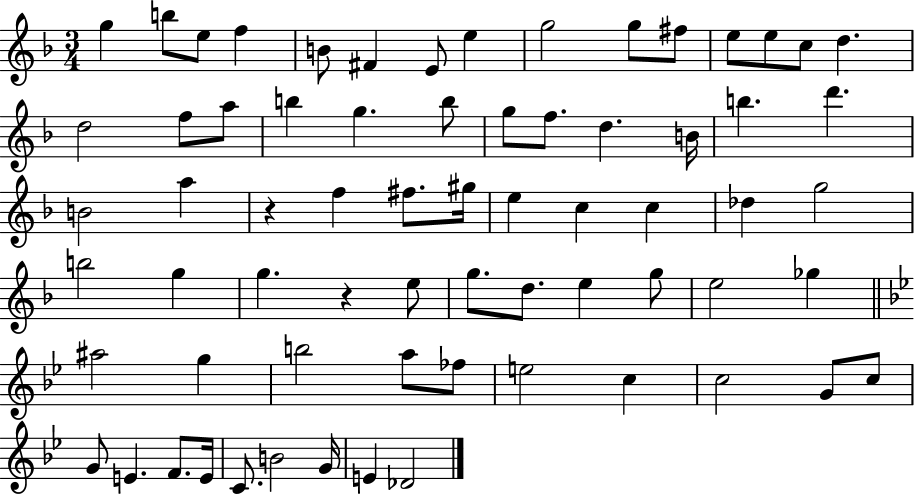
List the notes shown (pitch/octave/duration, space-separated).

G5/q B5/e E5/e F5/q B4/e F#4/q E4/e E5/q G5/h G5/e F#5/e E5/e E5/e C5/e D5/q. D5/h F5/e A5/e B5/q G5/q. B5/e G5/e F5/e. D5/q. B4/s B5/q. D6/q. B4/h A5/q R/q F5/q F#5/e. G#5/s E5/q C5/q C5/q Db5/q G5/h B5/h G5/q G5/q. R/q E5/e G5/e. D5/e. E5/q G5/e E5/h Gb5/q A#5/h G5/q B5/h A5/e Fb5/e E5/h C5/q C5/h G4/e C5/e G4/e E4/q. F4/e. E4/s C4/e. B4/h G4/s E4/q Db4/h